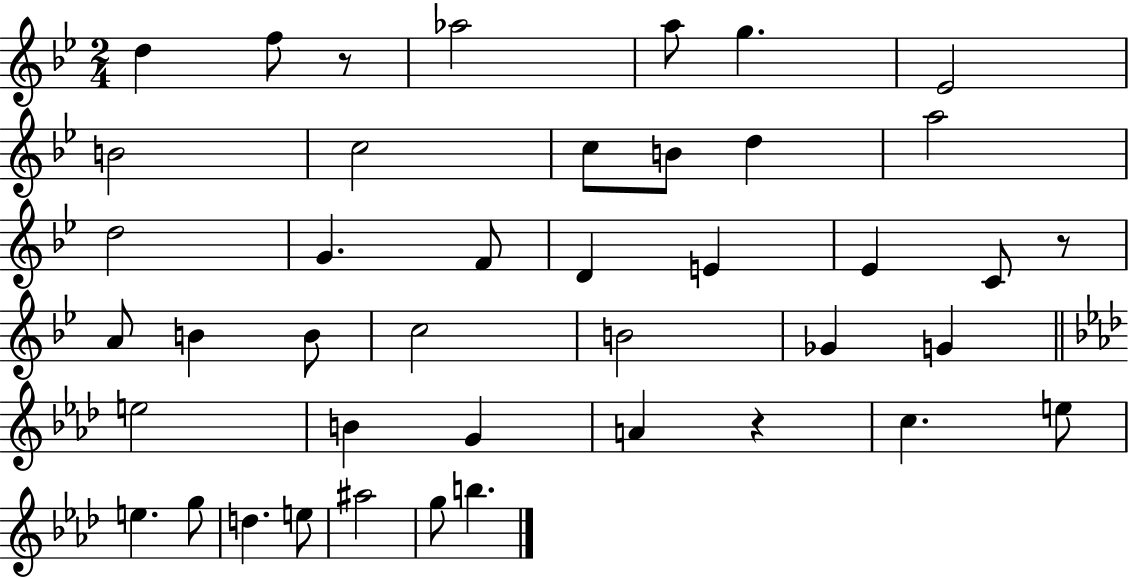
D5/q F5/e R/e Ab5/h A5/e G5/q. Eb4/h B4/h C5/h C5/e B4/e D5/q A5/h D5/h G4/q. F4/e D4/q E4/q Eb4/q C4/e R/e A4/e B4/q B4/e C5/h B4/h Gb4/q G4/q E5/h B4/q G4/q A4/q R/q C5/q. E5/e E5/q. G5/e D5/q. E5/e A#5/h G5/e B5/q.